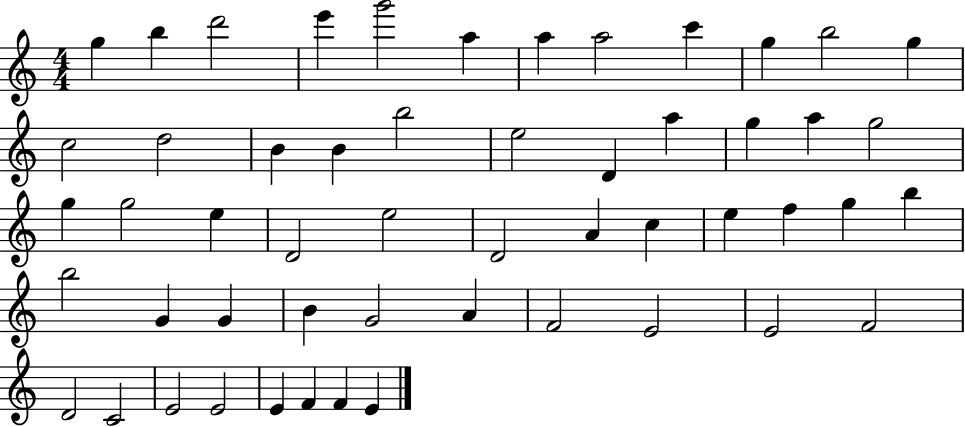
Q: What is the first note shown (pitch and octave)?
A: G5